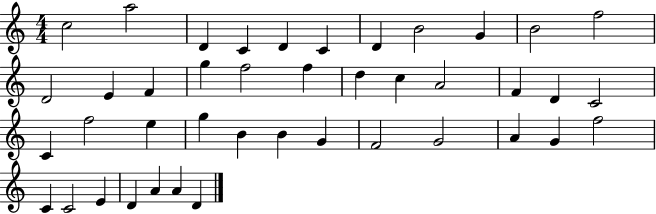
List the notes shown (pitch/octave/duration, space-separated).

C5/h A5/h D4/q C4/q D4/q C4/q D4/q B4/h G4/q B4/h F5/h D4/h E4/q F4/q G5/q F5/h F5/q D5/q C5/q A4/h F4/q D4/q C4/h C4/q F5/h E5/q G5/q B4/q B4/q G4/q F4/h G4/h A4/q G4/q F5/h C4/q C4/h E4/q D4/q A4/q A4/q D4/q